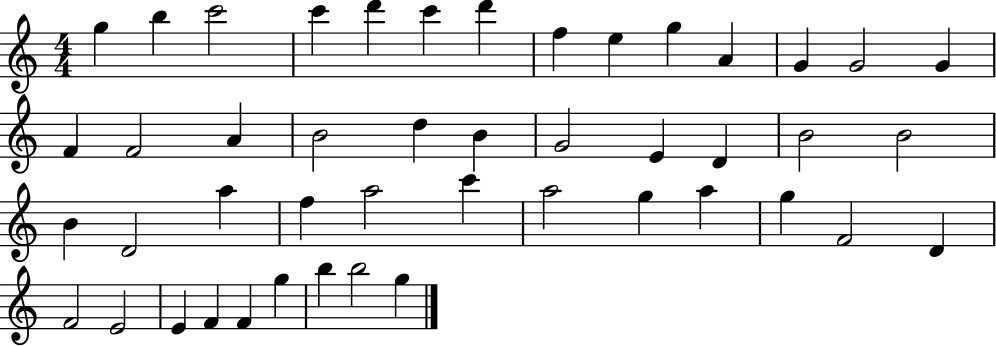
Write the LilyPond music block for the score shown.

{
  \clef treble
  \numericTimeSignature
  \time 4/4
  \key c \major
  g''4 b''4 c'''2 | c'''4 d'''4 c'''4 d'''4 | f''4 e''4 g''4 a'4 | g'4 g'2 g'4 | \break f'4 f'2 a'4 | b'2 d''4 b'4 | g'2 e'4 d'4 | b'2 b'2 | \break b'4 d'2 a''4 | f''4 a''2 c'''4 | a''2 g''4 a''4 | g''4 f'2 d'4 | \break f'2 e'2 | e'4 f'4 f'4 g''4 | b''4 b''2 g''4 | \bar "|."
}